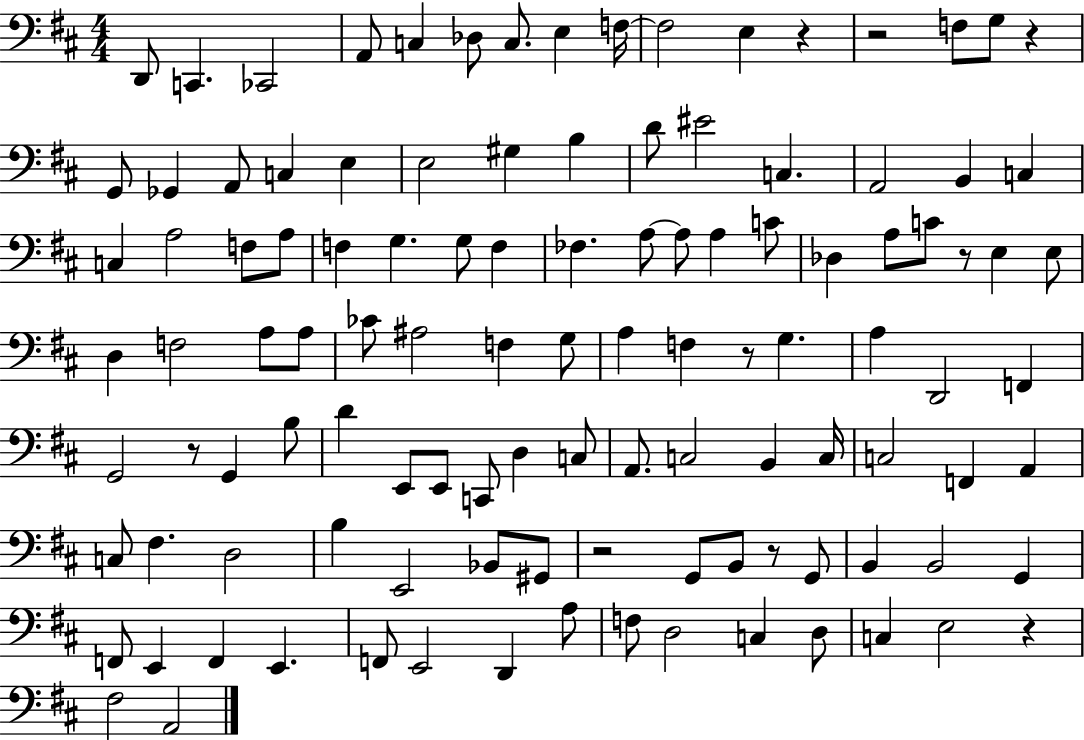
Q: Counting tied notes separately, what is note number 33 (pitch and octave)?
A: G3